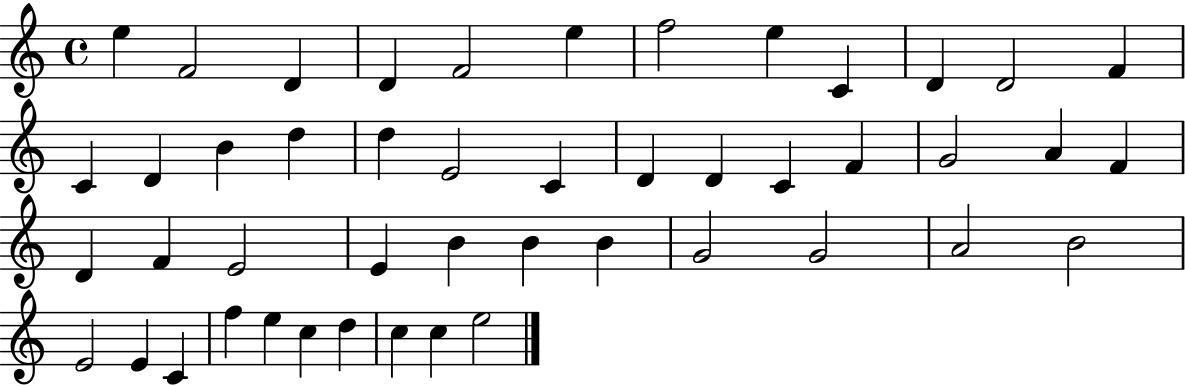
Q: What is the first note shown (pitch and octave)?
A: E5